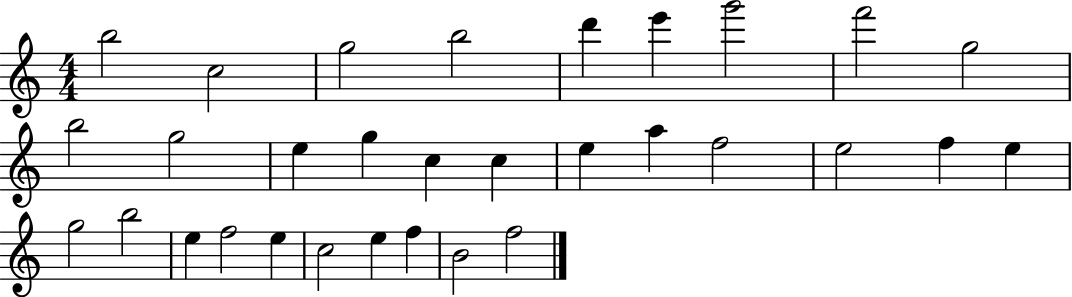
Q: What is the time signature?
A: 4/4